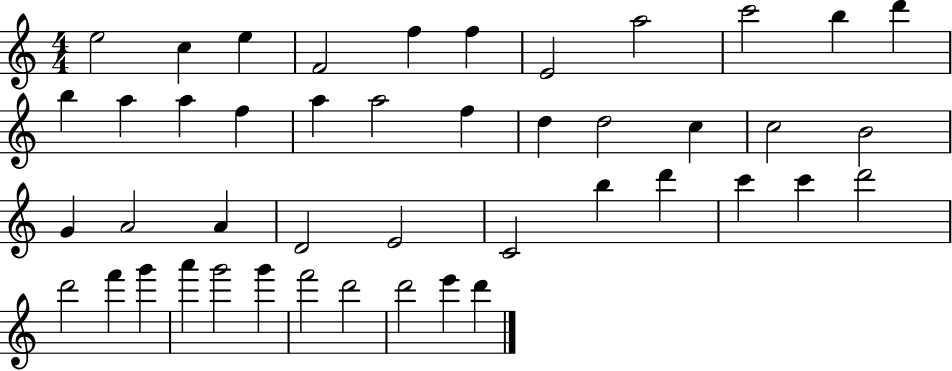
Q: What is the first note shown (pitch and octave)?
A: E5